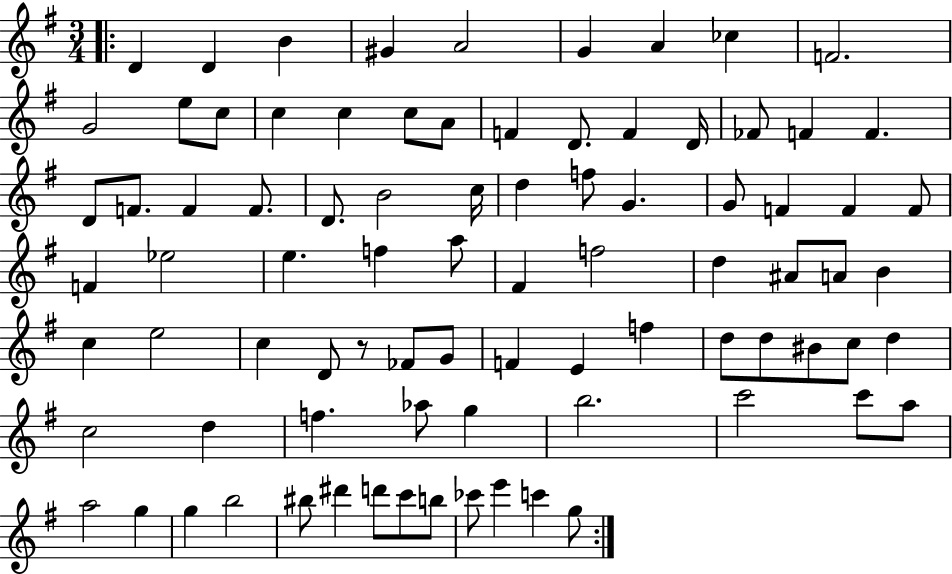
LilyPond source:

{
  \clef treble
  \numericTimeSignature
  \time 3/4
  \key g \major
  \repeat volta 2 { \bar ".|:" d'4 d'4 b'4 | gis'4 a'2 | g'4 a'4 ces''4 | f'2. | \break g'2 e''8 c''8 | c''4 c''4 c''8 a'8 | f'4 d'8. f'4 d'16 | fes'8 f'4 f'4. | \break d'8 f'8. f'4 f'8. | d'8. b'2 c''16 | d''4 f''8 g'4. | g'8 f'4 f'4 f'8 | \break f'4 ees''2 | e''4. f''4 a''8 | fis'4 f''2 | d''4 ais'8 a'8 b'4 | \break c''4 e''2 | c''4 d'8 r8 fes'8 g'8 | f'4 e'4 f''4 | d''8 d''8 bis'8 c''8 d''4 | \break c''2 d''4 | f''4. aes''8 g''4 | b''2. | c'''2 c'''8 a''8 | \break a''2 g''4 | g''4 b''2 | bis''8 dis'''4 d'''8 c'''8 b''8 | ces'''8 e'''4 c'''4 g''8 | \break }
}